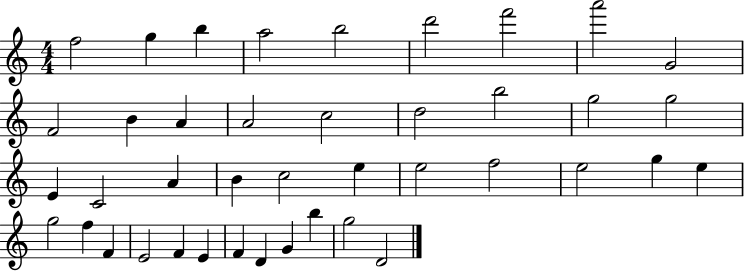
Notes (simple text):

F5/h G5/q B5/q A5/h B5/h D6/h F6/h A6/h G4/h F4/h B4/q A4/q A4/h C5/h D5/h B5/h G5/h G5/h E4/q C4/h A4/q B4/q C5/h E5/q E5/h F5/h E5/h G5/q E5/q G5/h F5/q F4/q E4/h F4/q E4/q F4/q D4/q G4/q B5/q G5/h D4/h